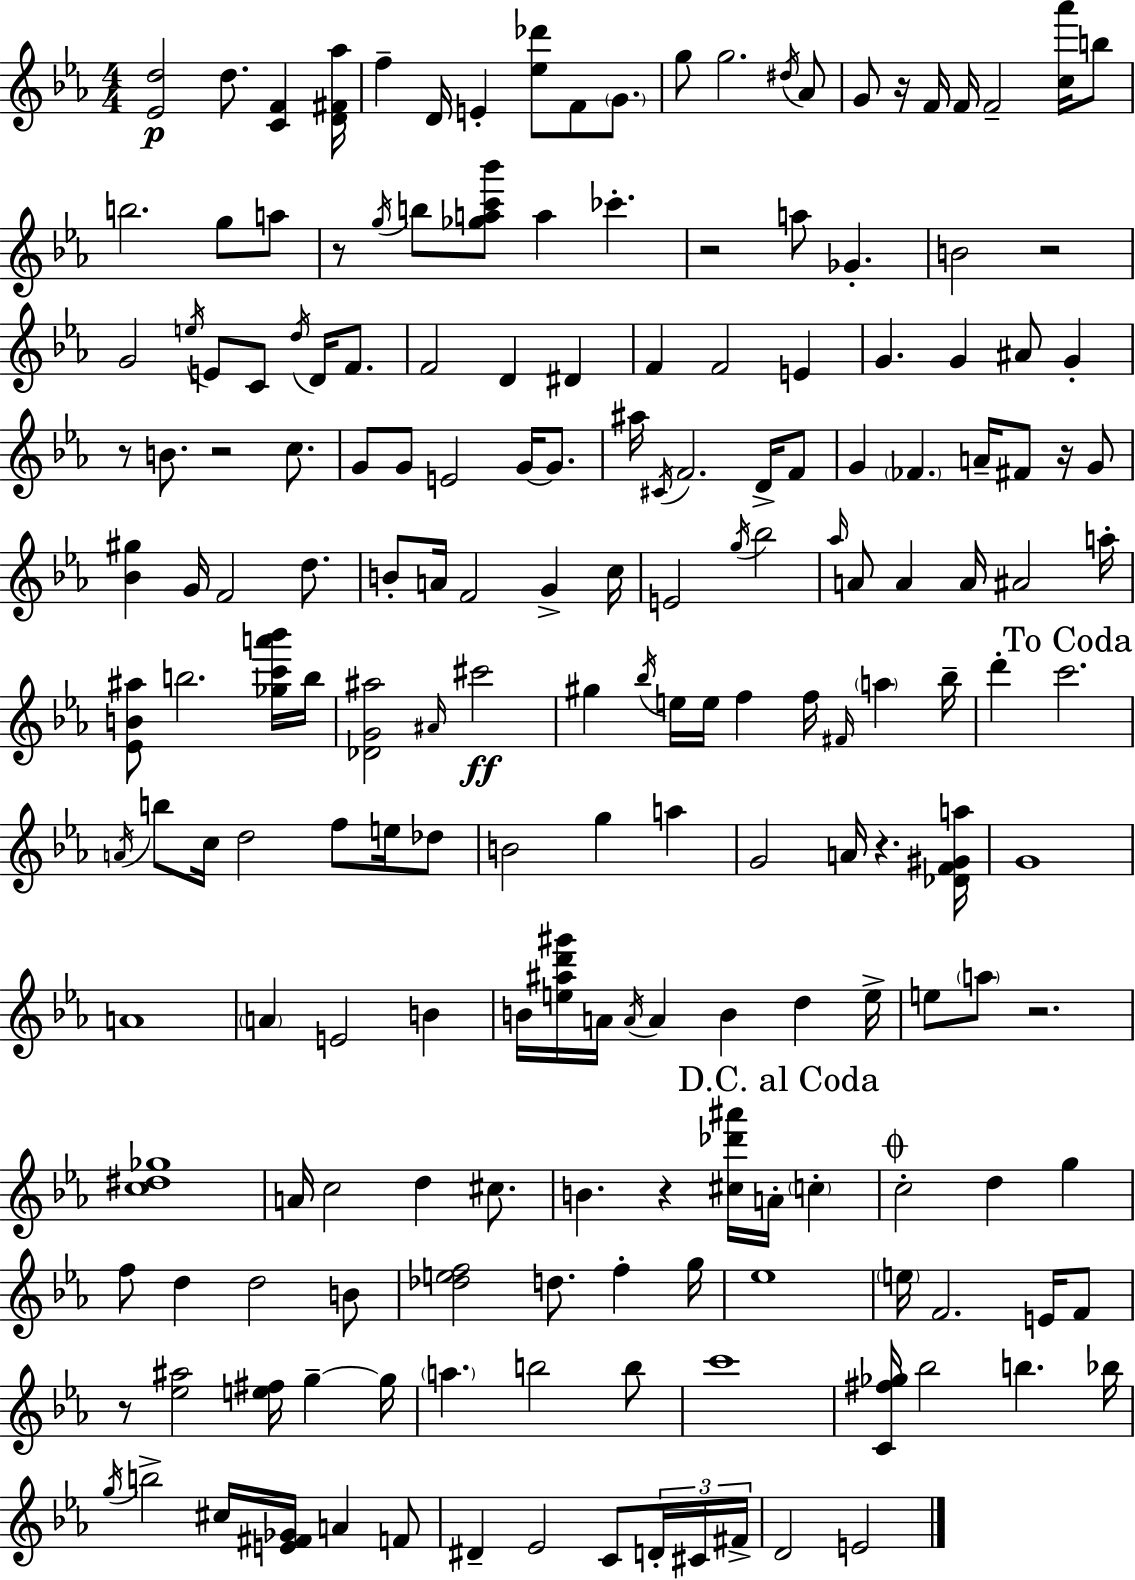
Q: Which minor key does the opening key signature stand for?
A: C minor